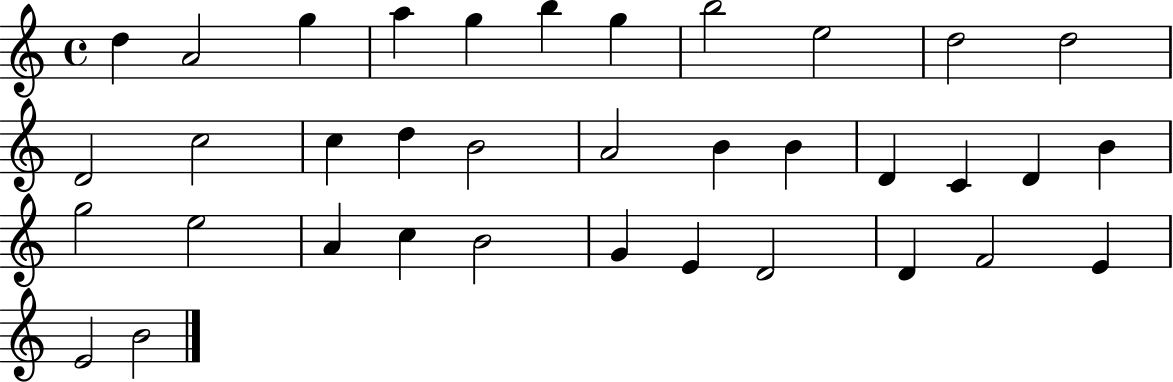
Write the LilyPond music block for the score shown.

{
  \clef treble
  \time 4/4
  \defaultTimeSignature
  \key c \major
  d''4 a'2 g''4 | a''4 g''4 b''4 g''4 | b''2 e''2 | d''2 d''2 | \break d'2 c''2 | c''4 d''4 b'2 | a'2 b'4 b'4 | d'4 c'4 d'4 b'4 | \break g''2 e''2 | a'4 c''4 b'2 | g'4 e'4 d'2 | d'4 f'2 e'4 | \break e'2 b'2 | \bar "|."
}